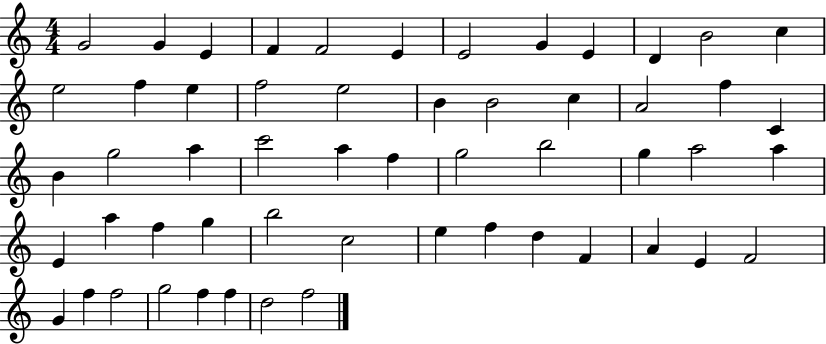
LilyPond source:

{
  \clef treble
  \numericTimeSignature
  \time 4/4
  \key c \major
  g'2 g'4 e'4 | f'4 f'2 e'4 | e'2 g'4 e'4 | d'4 b'2 c''4 | \break e''2 f''4 e''4 | f''2 e''2 | b'4 b'2 c''4 | a'2 f''4 c'4 | \break b'4 g''2 a''4 | c'''2 a''4 f''4 | g''2 b''2 | g''4 a''2 a''4 | \break e'4 a''4 f''4 g''4 | b''2 c''2 | e''4 f''4 d''4 f'4 | a'4 e'4 f'2 | \break g'4 f''4 f''2 | g''2 f''4 f''4 | d''2 f''2 | \bar "|."
}